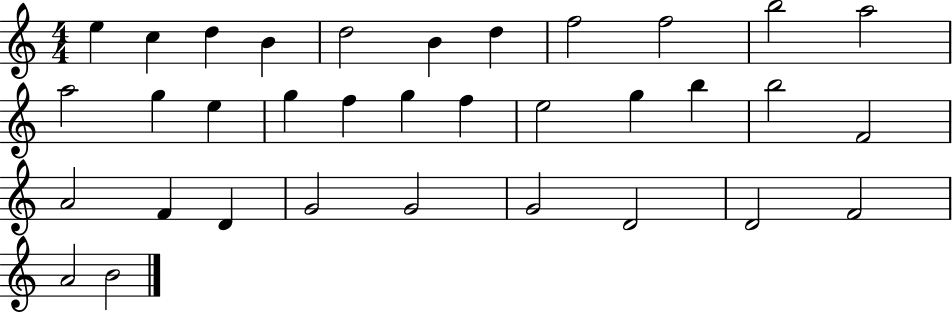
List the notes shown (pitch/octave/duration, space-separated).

E5/q C5/q D5/q B4/q D5/h B4/q D5/q F5/h F5/h B5/h A5/h A5/h G5/q E5/q G5/q F5/q G5/q F5/q E5/h G5/q B5/q B5/h F4/h A4/h F4/q D4/q G4/h G4/h G4/h D4/h D4/h F4/h A4/h B4/h